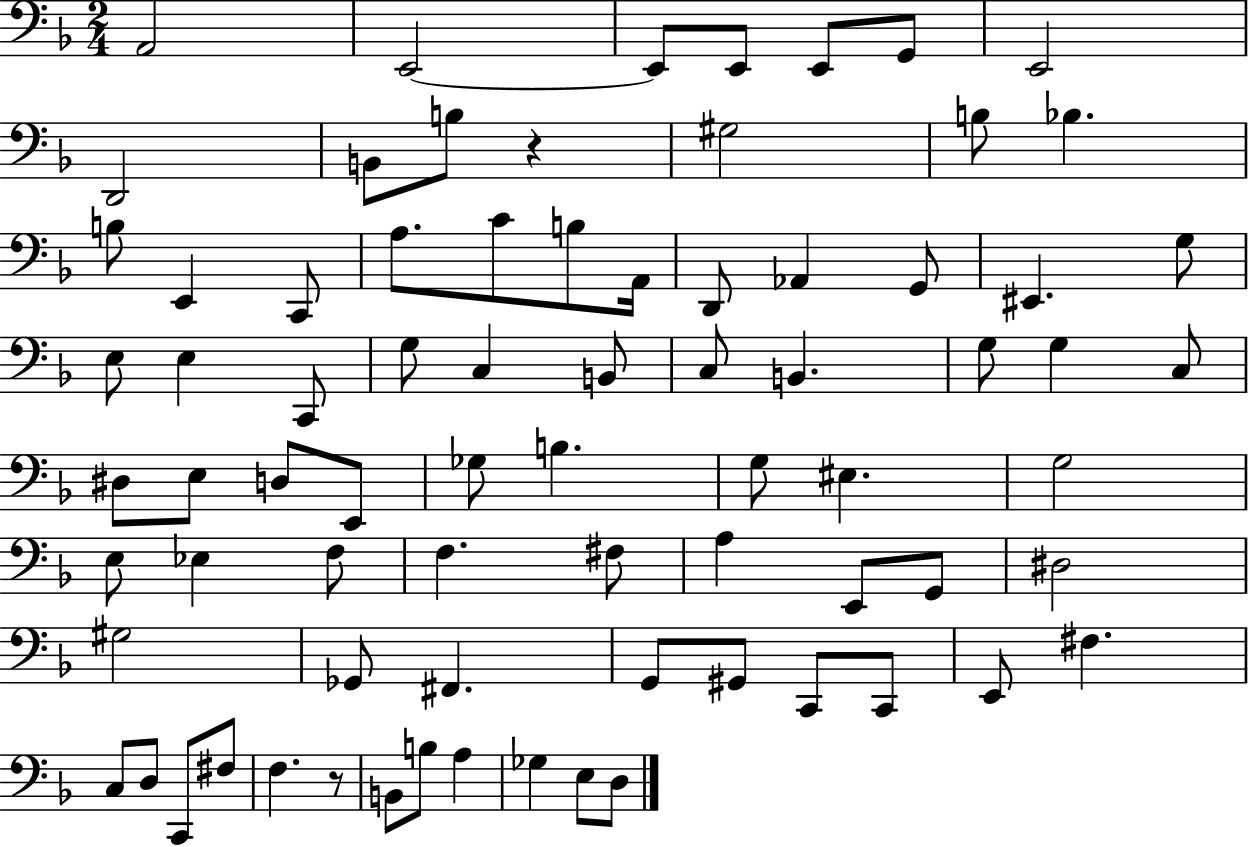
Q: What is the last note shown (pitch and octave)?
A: D3